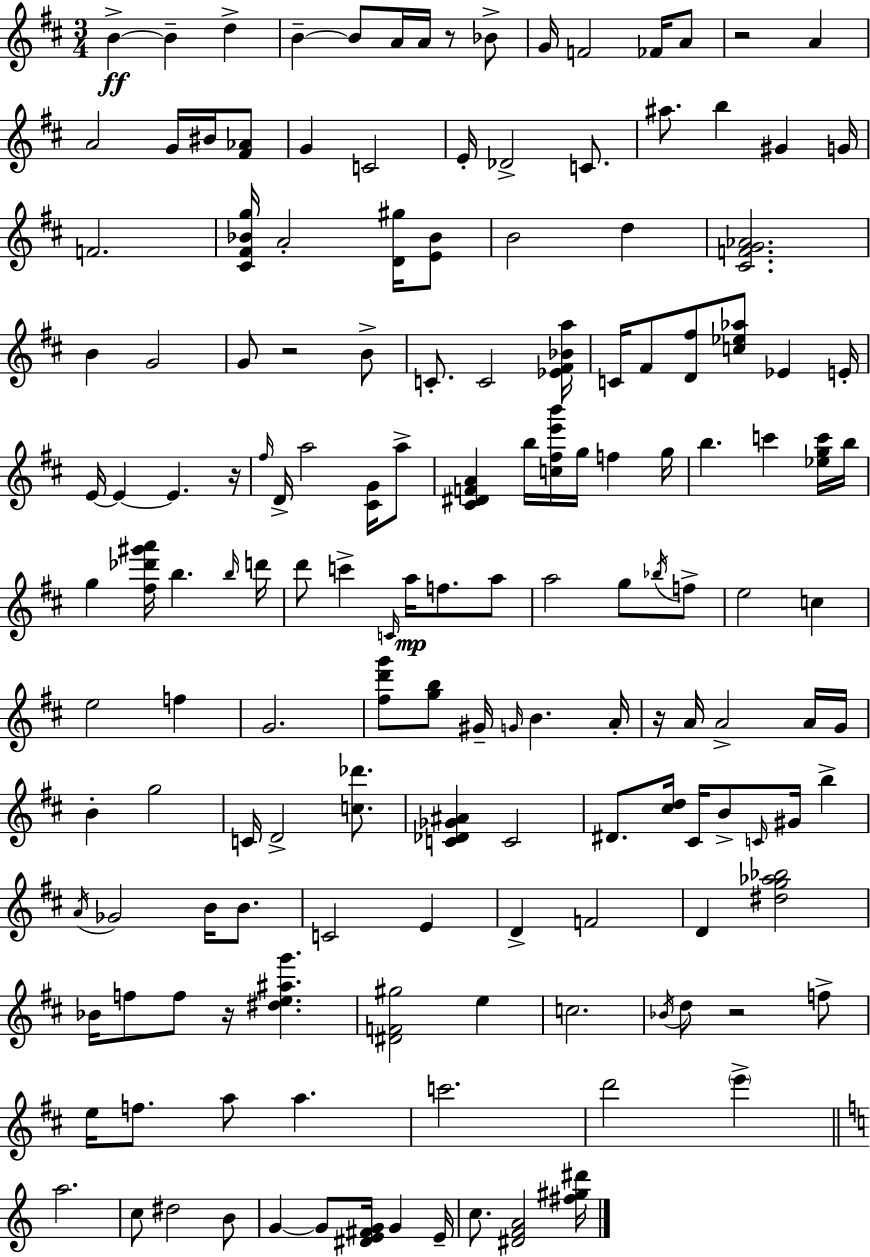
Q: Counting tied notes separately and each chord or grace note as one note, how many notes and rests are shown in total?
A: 155